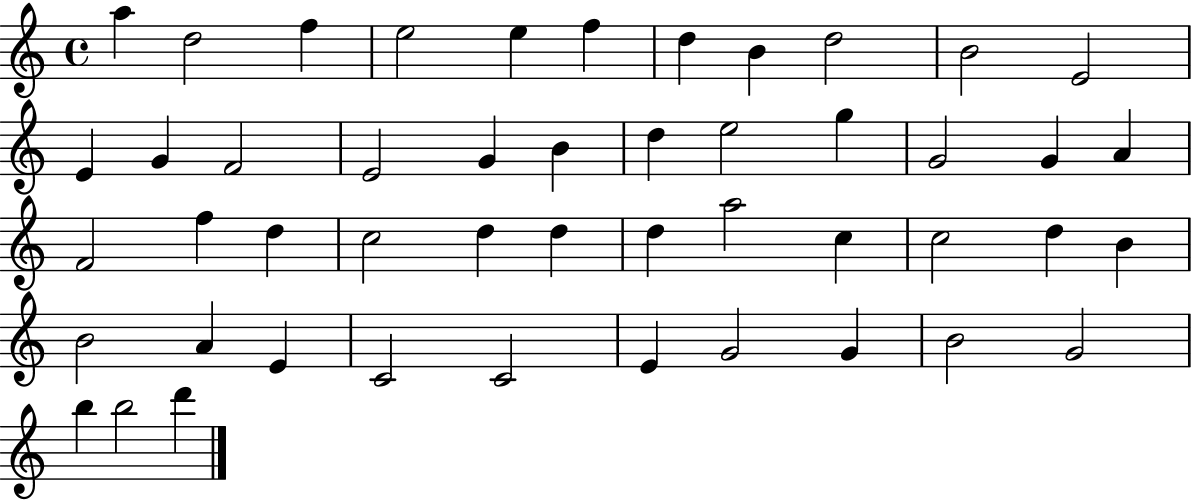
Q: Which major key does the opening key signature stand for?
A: C major